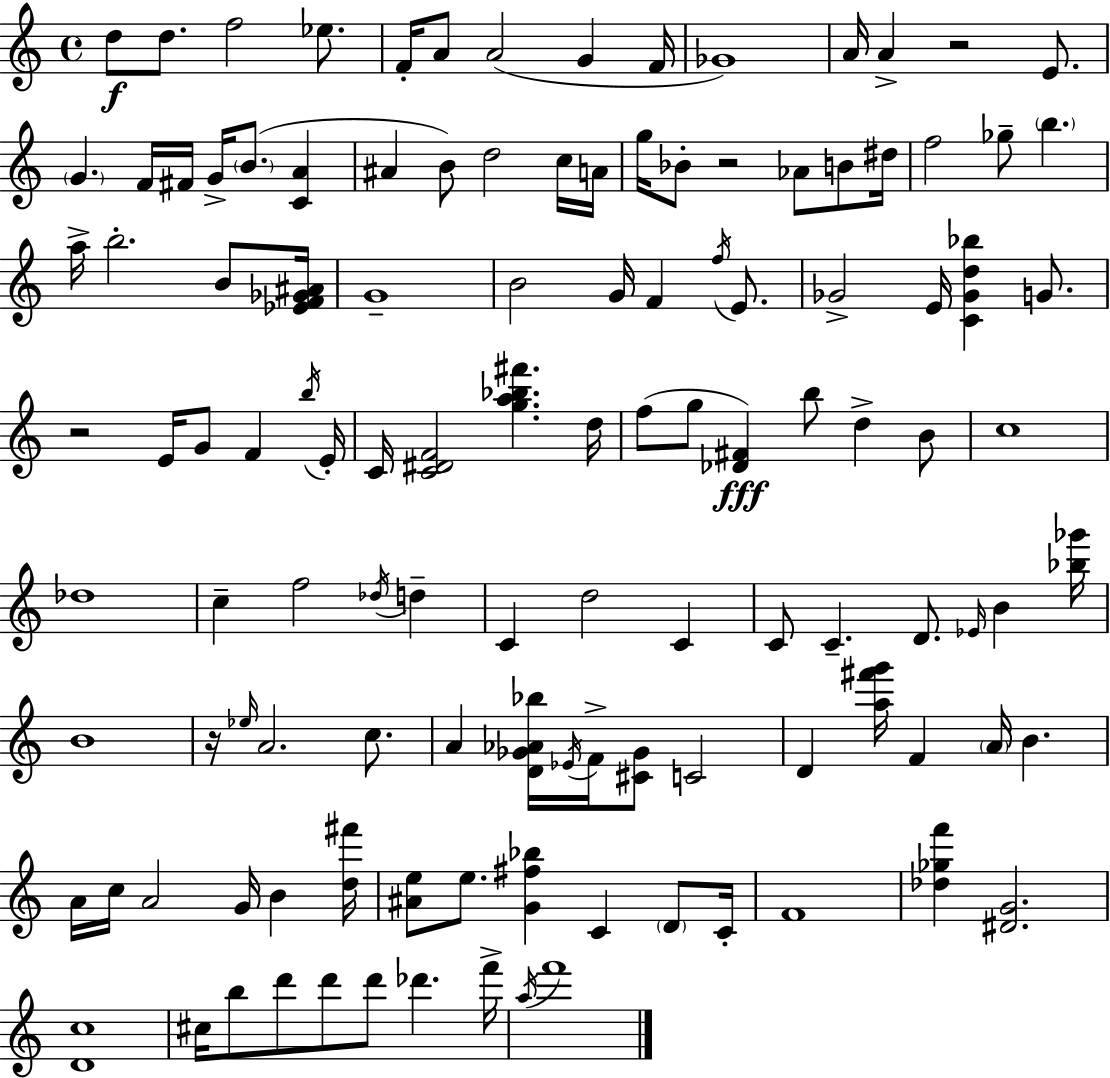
D5/e D5/e. F5/h Eb5/e. F4/s A4/e A4/h G4/q F4/s Gb4/w A4/s A4/q R/h E4/e. G4/q. F4/s F#4/s G4/s B4/e. [C4,A4]/q A#4/q B4/e D5/h C5/s A4/s G5/s Bb4/e R/h Ab4/e B4/e D#5/s F5/h Gb5/e B5/q. A5/s B5/h. B4/e [Eb4,F4,Gb4,A#4]/s G4/w B4/h G4/s F4/q {F5/s} E4/e. Gb4/h E4/s [C4,Gb4,D5,Bb5]/q G4/e. R/h E4/s G4/e F4/q {B5/s} E4/s C4/s [C4,D#4,F4]/h [G5,A5,Bb5,F#6]/q. D5/s F5/e G5/e [Db4,F#4]/q B5/e D5/q B4/e C5/w Db5/w C5/q F5/h {Db5/s} D5/q C4/q D5/h C4/q C4/e C4/q. D4/e. {Eb4/s} B4/q [Bb5,Gb6]/s B4/w R/s {Eb5/s} A4/h. C5/e. A4/q [D4,Gb4,Ab4,Bb5]/s {Eb4/s} F4/s [C#4,Gb4]/e C4/h D4/q [A5,F#6,G6]/s F4/q A4/s B4/q. A4/s C5/s A4/h G4/s B4/q [D5,F#6]/s [A#4,E5]/e E5/e. [G4,F#5,Bb5]/q C4/q D4/e C4/s F4/w [Db5,Gb5,F6]/q [D#4,G4]/h. [D4,C5]/w C#5/s B5/e D6/e D6/e D6/e Db6/q. F6/s {A5/s} F6/w